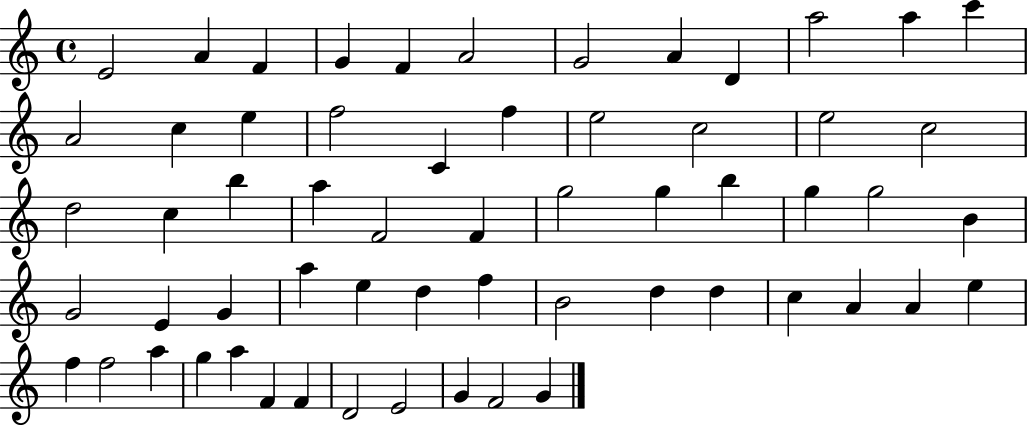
E4/h A4/q F4/q G4/q F4/q A4/h G4/h A4/q D4/q A5/h A5/q C6/q A4/h C5/q E5/q F5/h C4/q F5/q E5/h C5/h E5/h C5/h D5/h C5/q B5/q A5/q F4/h F4/q G5/h G5/q B5/q G5/q G5/h B4/q G4/h E4/q G4/q A5/q E5/q D5/q F5/q B4/h D5/q D5/q C5/q A4/q A4/q E5/q F5/q F5/h A5/q G5/q A5/q F4/q F4/q D4/h E4/h G4/q F4/h G4/q